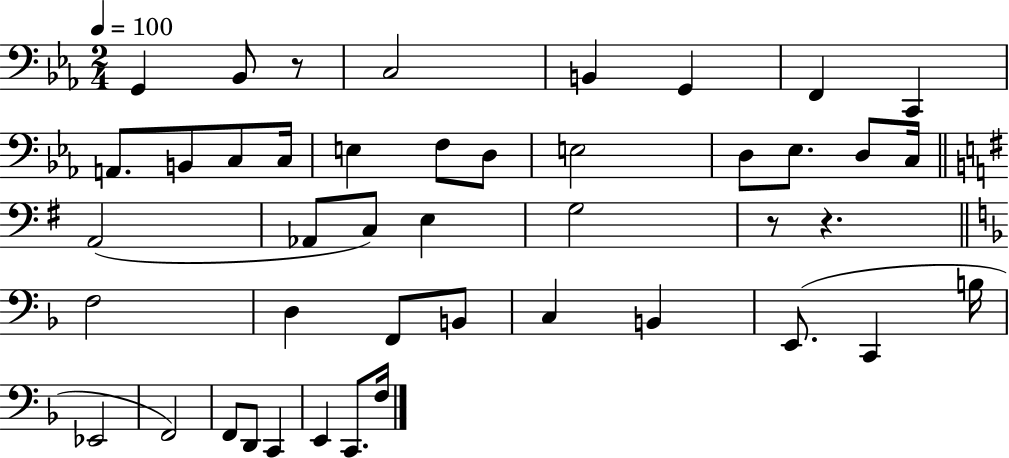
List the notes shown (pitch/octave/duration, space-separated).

G2/q Bb2/e R/e C3/h B2/q G2/q F2/q C2/q A2/e. B2/e C3/e C3/s E3/q F3/e D3/e E3/h D3/e Eb3/e. D3/e C3/s A2/h Ab2/e C3/e E3/q G3/h R/e R/q. F3/h D3/q F2/e B2/e C3/q B2/q E2/e. C2/q B3/s Eb2/h F2/h F2/e D2/e C2/q E2/q C2/e. F3/s